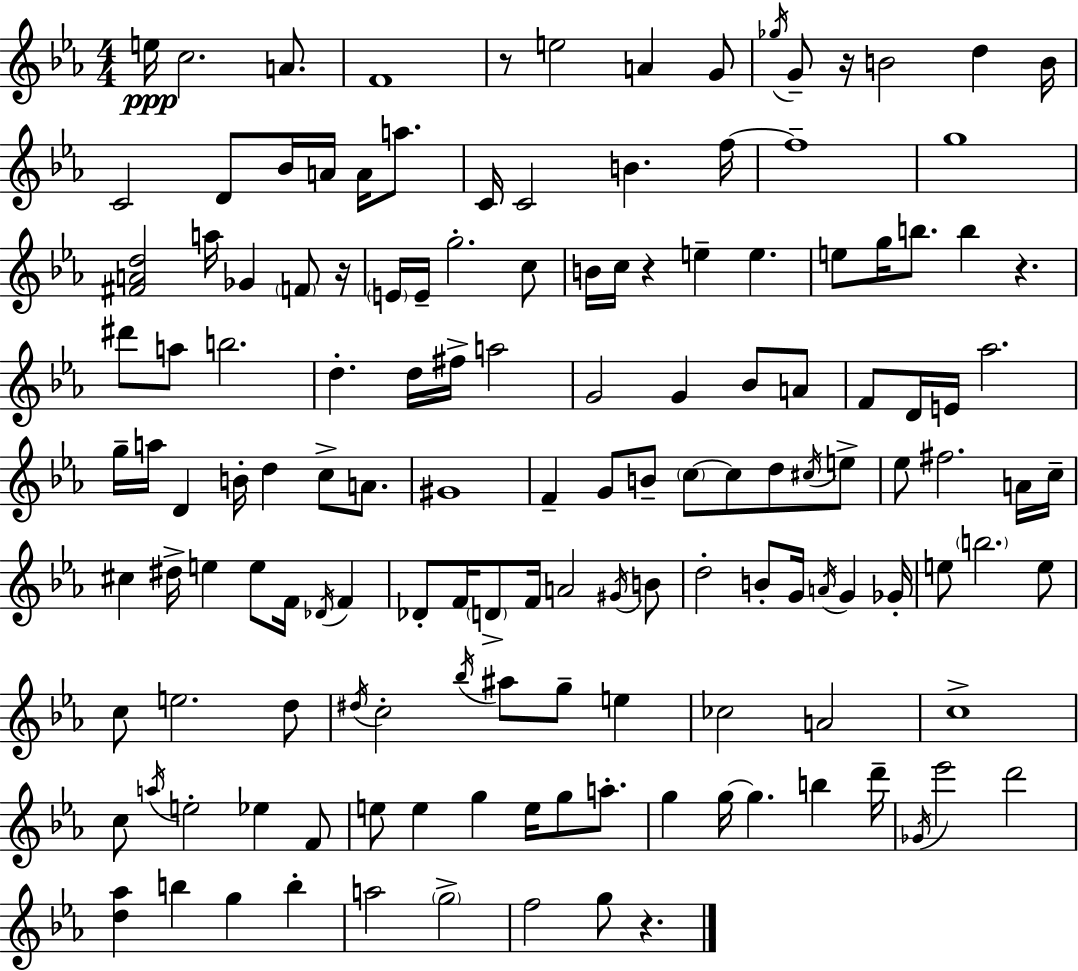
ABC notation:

X:1
T:
M:4/4
L:1/8
K:Cm
!ppp!=e/2 c6 =A3/2 | F8 | z =e4 =A2 G | {/_g/2} !tenuto!=G z/2 =B4 d2 =B/2 |
C4 D B/2 =A/2 =A/2 =a3/2 | C/2 C4 =B3 f/2- | !tenuto!f8 | g8 |
[^F=Ad]4 =a/2 _G2 =F z/2 | =E/2 !tenuto!=E/2 .g6 c | =B/2 c/2 z2 !tenuto!=e2 =e3 | =e g/2 =b3/2 =b2 z3 |
^d' =a =b6 | .d3 d/2 !accent!^f/2 =a4 | G4 G2 B =A | F D/2 =E/2 a6 |
!tenuto!g/2 =a/2 D2 .=B/2 d2 !accent!c =A3/2 | ^G8 | !tenuto!F2 G !tenuto!=B c- c d {/^c/2} !accent!=e | e ^f6 =A/2 !tenuto!c/2 |
^c2 !accent!^d/2 =e2 =e F/2 {/_D/2} F2 | ._D F/2 !accent!=D F/2 =A4 {/^G/2} =B | .d4 .=B G/2 {/=A/2} G2 ._G/2 | =e =b6 =e |
c =e6 d | {/^d/2} .c4 {/b/2} ^a !tenuto!g =e2 | _c4 =A4 | !accent!c8 |
c {/=a/2} .=e4 _e2 F | =e =e2 g2 =e/2 g .=a3/2 | g2 g/2- g3 =b2 !tenuto!d'/2 | {/_G/2} e'4 d'4 |
[da]2 =b2 g2 .=b2 | =a4 !accent!g4 | f4 g z3 |]